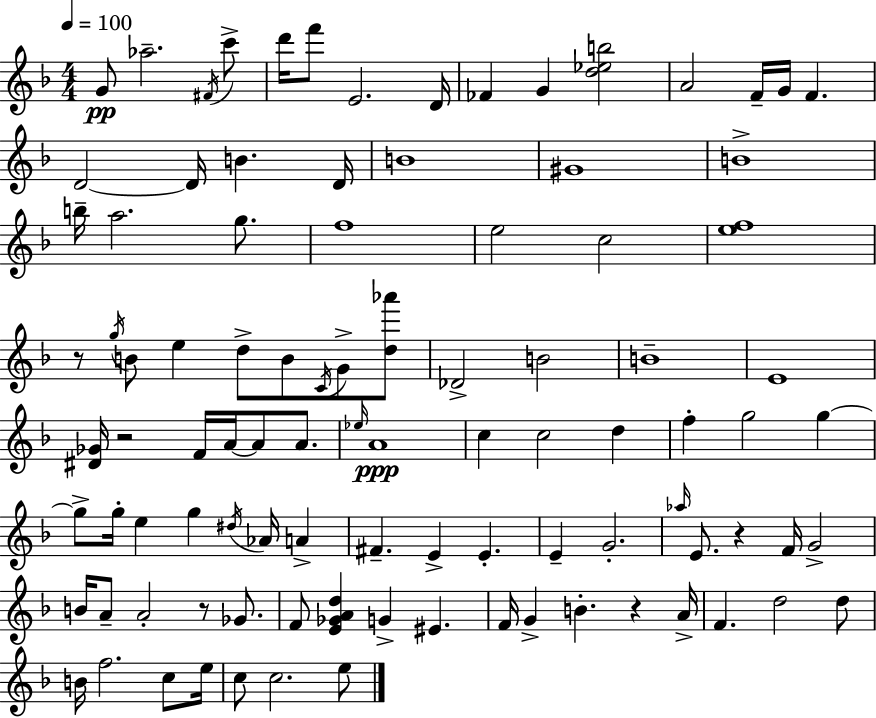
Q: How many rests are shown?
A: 5